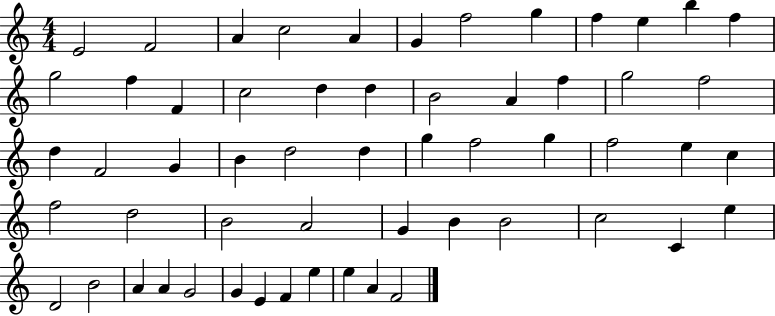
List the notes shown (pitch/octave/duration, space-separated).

E4/h F4/h A4/q C5/h A4/q G4/q F5/h G5/q F5/q E5/q B5/q F5/q G5/h F5/q F4/q C5/h D5/q D5/q B4/h A4/q F5/q G5/h F5/h D5/q F4/h G4/q B4/q D5/h D5/q G5/q F5/h G5/q F5/h E5/q C5/q F5/h D5/h B4/h A4/h G4/q B4/q B4/h C5/h C4/q E5/q D4/h B4/h A4/q A4/q G4/h G4/q E4/q F4/q E5/q E5/q A4/q F4/h